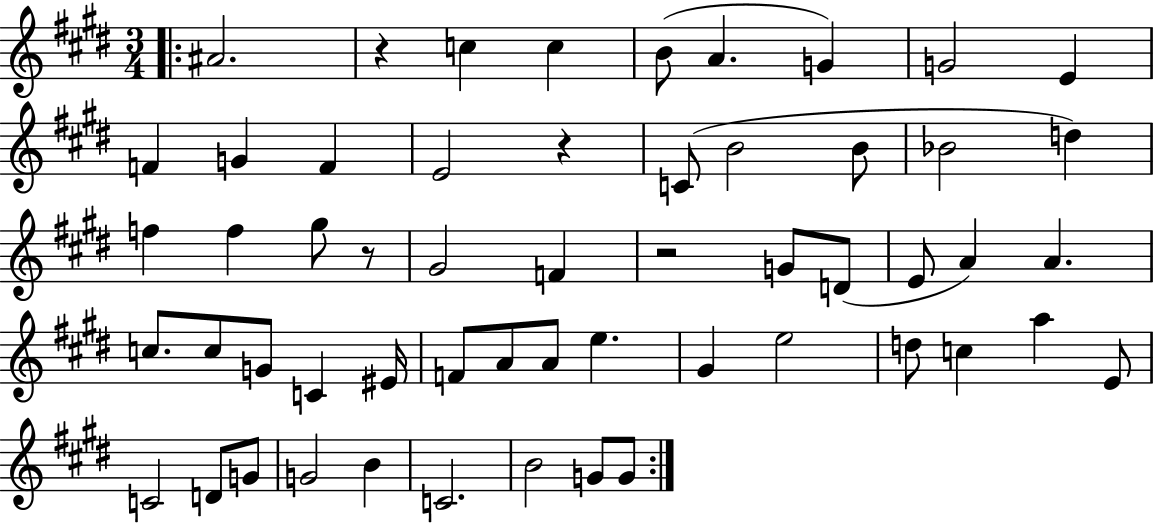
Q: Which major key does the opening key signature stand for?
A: E major